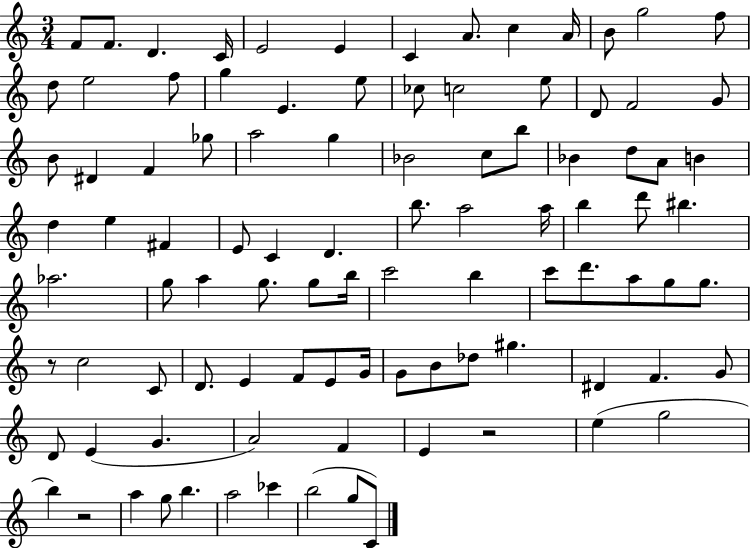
X:1
T:
M:3/4
L:1/8
K:C
F F3/2 D3 C/2 | E4 E2 | C2 A3/2 c2 A/2 | B g4 f |
d e4 f | g2 E3 e | _c =c4 e | D F4 G |
B ^D2 F2 _g | a4 g2 | _B4 c =b | _B2 d A =B2 |
d2 e2 ^F2 | E C2 D3 | b3/2 a4 a/2 | b2 d' ^b3 |
_a6 | g a2 g3/2 g b/2 | c'4 b2 | c' d'3/2 a g g3/2 |
z c4 C | D3/2 E2 F E G/2 | G B _d ^g3 | ^D2 F3 G |
D (E2 G3 | A4) F2 | E2 z4 | (e2 g4 |
b2) z4 | a2 g b3 | a4 _c'2 | (b4 g C) |]